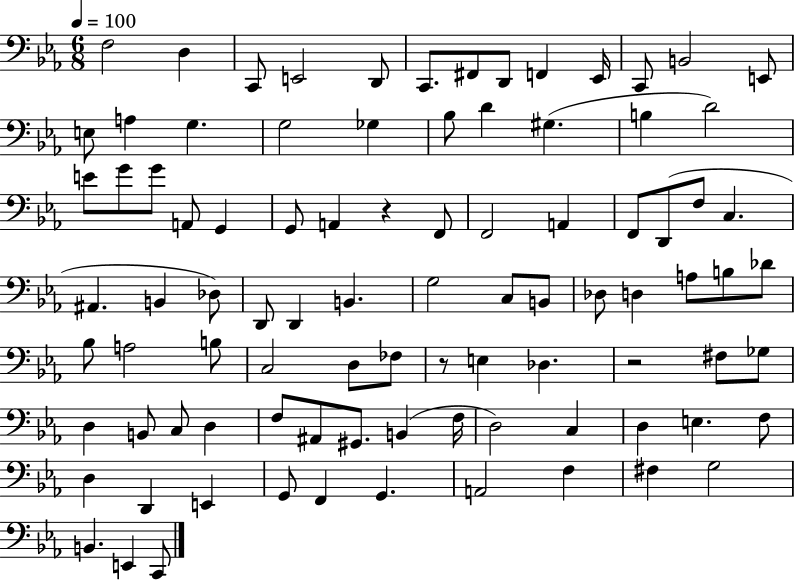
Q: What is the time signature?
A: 6/8